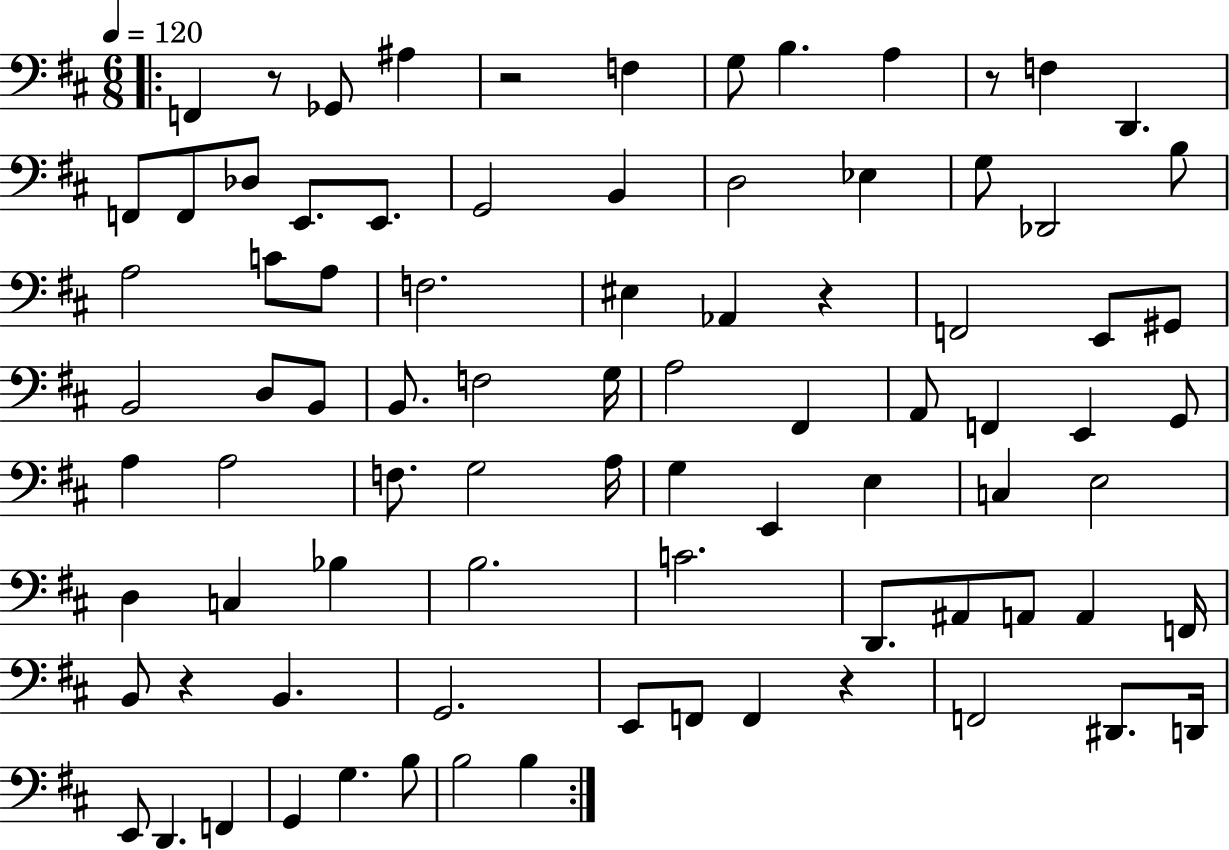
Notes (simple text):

F2/q R/e Gb2/e A#3/q R/h F3/q G3/e B3/q. A3/q R/e F3/q D2/q. F2/e F2/e Db3/e E2/e. E2/e. G2/h B2/q D3/h Eb3/q G3/e Db2/h B3/e A3/h C4/e A3/e F3/h. E#3/q Ab2/q R/q F2/h E2/e G#2/e B2/h D3/e B2/e B2/e. F3/h G3/s A3/h F#2/q A2/e F2/q E2/q G2/e A3/q A3/h F3/e. G3/h A3/s G3/q E2/q E3/q C3/q E3/h D3/q C3/q Bb3/q B3/h. C4/h. D2/e. A#2/e A2/e A2/q F2/s B2/e R/q B2/q. G2/h. E2/e F2/e F2/q R/q F2/h D#2/e. D2/s E2/e D2/q. F2/q G2/q G3/q. B3/e B3/h B3/q